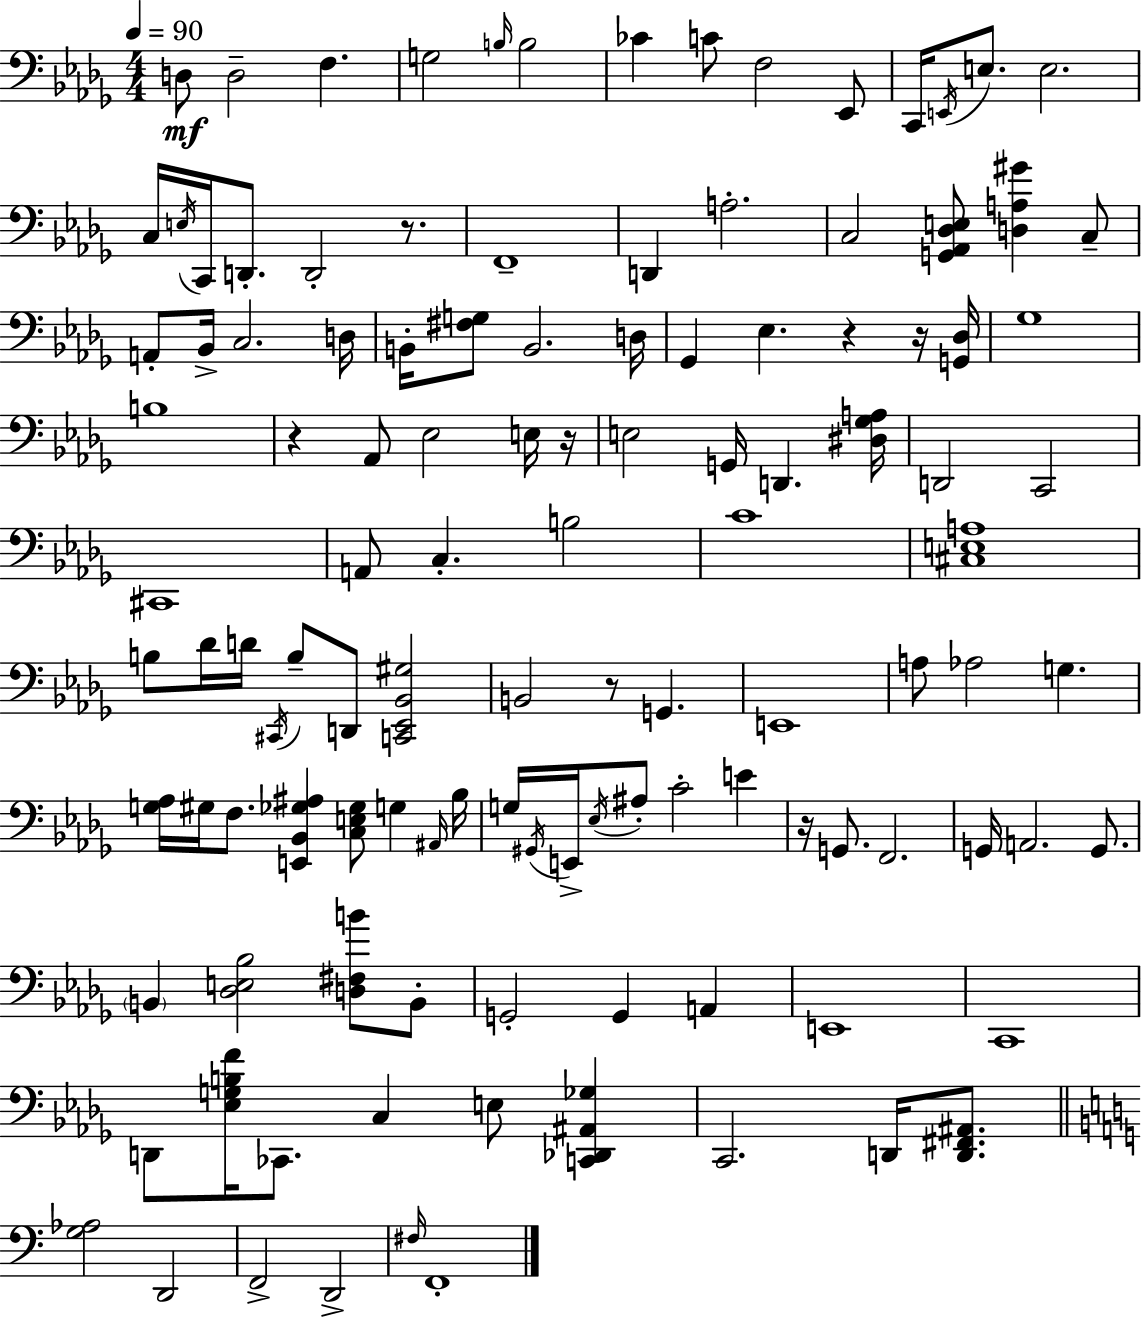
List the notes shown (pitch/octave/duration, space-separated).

D3/e D3/h F3/q. G3/h {B3/s} B3/h Cb4/q C4/e F3/h Eb2/e C2/s {E2/s} E3/e. E3/h. C3/s {E3/s} C2/s D2/e. D2/h R/e. F2/w D2/q A3/h. C3/h [G2,Ab2,Db3,E3]/e [D3,A3,G#4]/q C3/e A2/e Bb2/s C3/h. D3/s B2/s [F#3,G3]/e B2/h. D3/s Gb2/q Eb3/q. R/q R/s [G2,Db3]/s Gb3/w B3/w R/q Ab2/e Eb3/h E3/s R/s E3/h G2/s D2/q. [D#3,Gb3,A3]/s D2/h C2/h C#2/w A2/e C3/q. B3/h C4/w [C#3,E3,A3]/w B3/e Db4/s D4/s {C#2/s} B3/e D2/e [C2,Eb2,Bb2,G#3]/h B2/h R/e G2/q. E2/w A3/e Ab3/h G3/q. [G3,Ab3]/s G#3/s F3/e. [E2,Bb2,Gb3,A#3]/q [C3,E3,Gb3]/e G3/q {A#2/s} Bb3/s G3/s {G#2/s} E2/s {Eb3/s} A#3/e C4/h E4/q R/s G2/e. F2/h. G2/s A2/h. G2/e. B2/q [Db3,E3,Bb3]/h [D3,F#3,B4]/e B2/e G2/h G2/q A2/q E2/w C2/w D2/e [Eb3,G3,B3,F4]/s Cb2/e. C3/q E3/e [C2,Db2,A#2,Gb3]/q C2/h. D2/s [D2,F#2,A#2]/e. [G3,Ab3]/h D2/h F2/h D2/h {F#3/s} F2/w